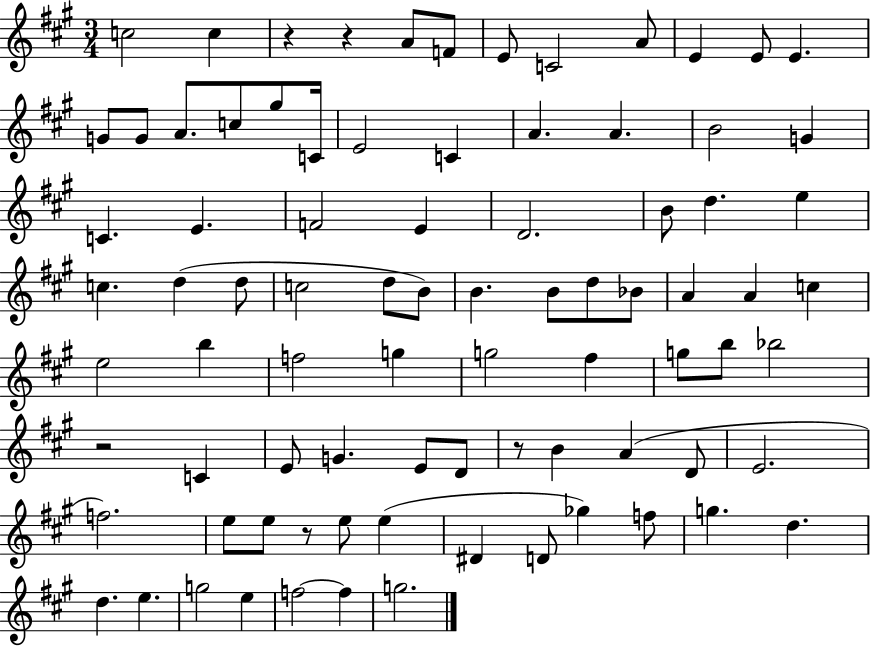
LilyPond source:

{
  \clef treble
  \numericTimeSignature
  \time 3/4
  \key a \major
  c''2 c''4 | r4 r4 a'8 f'8 | e'8 c'2 a'8 | e'4 e'8 e'4. | \break g'8 g'8 a'8. c''8 gis''8 c'16 | e'2 c'4 | a'4. a'4. | b'2 g'4 | \break c'4. e'4. | f'2 e'4 | d'2. | b'8 d''4. e''4 | \break c''4. d''4( d''8 | c''2 d''8 b'8) | b'4. b'8 d''8 bes'8 | a'4 a'4 c''4 | \break e''2 b''4 | f''2 g''4 | g''2 fis''4 | g''8 b''8 bes''2 | \break r2 c'4 | e'8 g'4. e'8 d'8 | r8 b'4 a'4( d'8 | e'2. | \break f''2.) | e''8 e''8 r8 e''8 e''4( | dis'4 d'8 ges''4) f''8 | g''4. d''4. | \break d''4. e''4. | g''2 e''4 | f''2~ f''4 | g''2. | \break \bar "|."
}